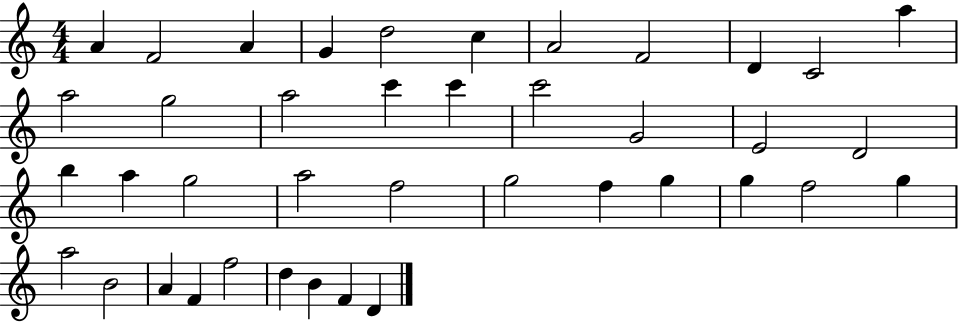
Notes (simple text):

A4/q F4/h A4/q G4/q D5/h C5/q A4/h F4/h D4/q C4/h A5/q A5/h G5/h A5/h C6/q C6/q C6/h G4/h E4/h D4/h B5/q A5/q G5/h A5/h F5/h G5/h F5/q G5/q G5/q F5/h G5/q A5/h B4/h A4/q F4/q F5/h D5/q B4/q F4/q D4/q